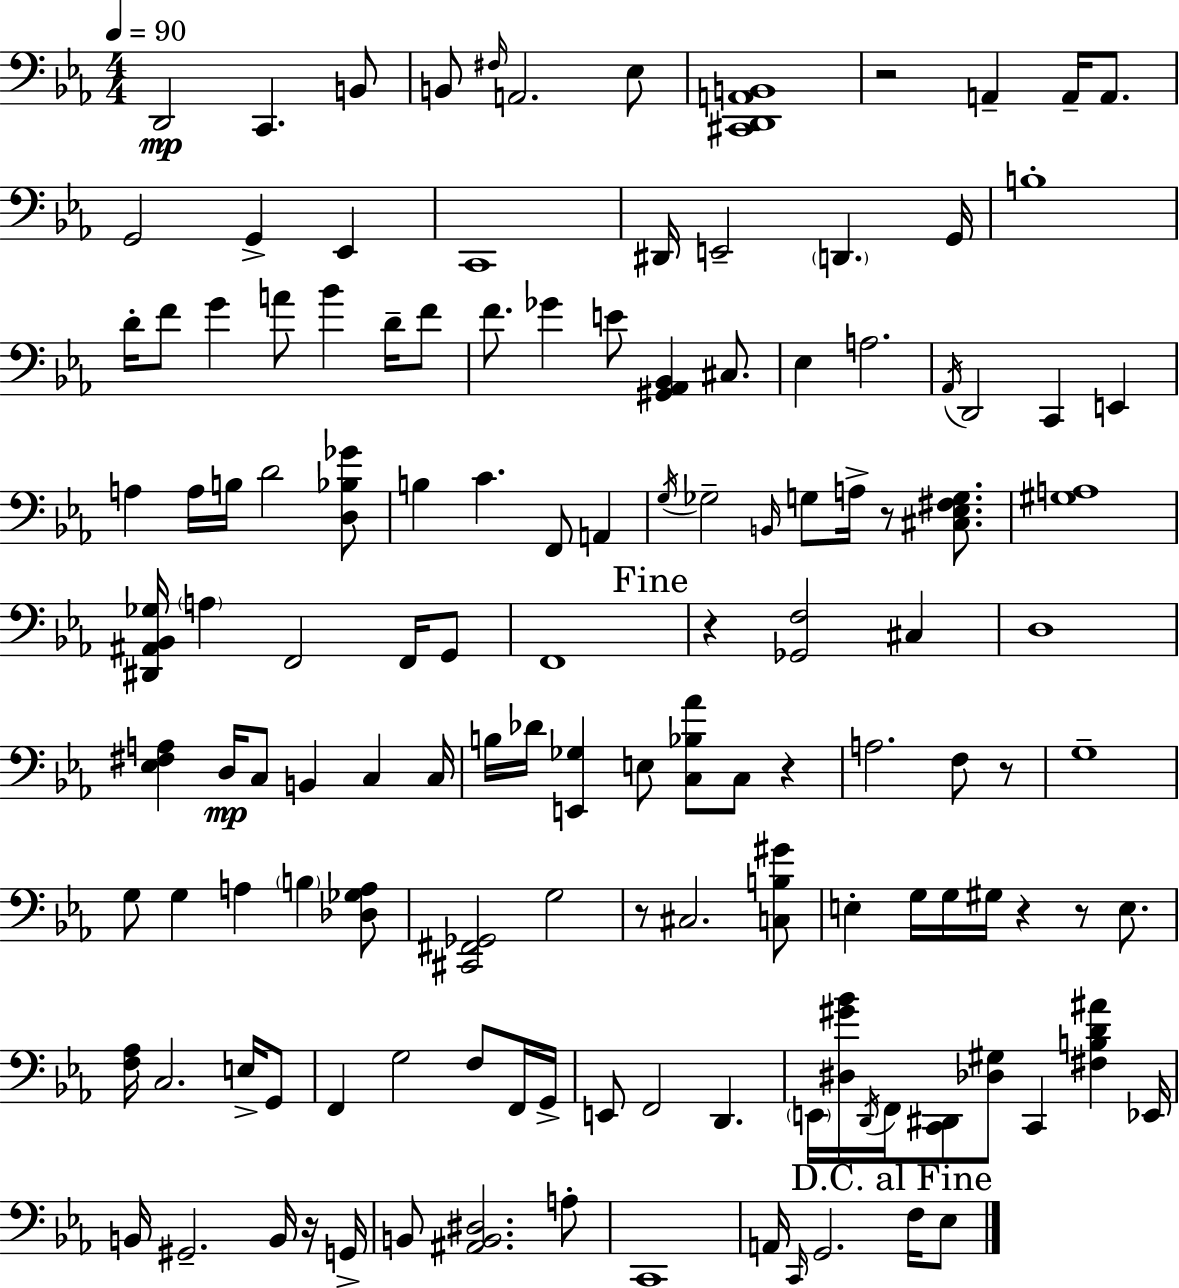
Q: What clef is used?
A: bass